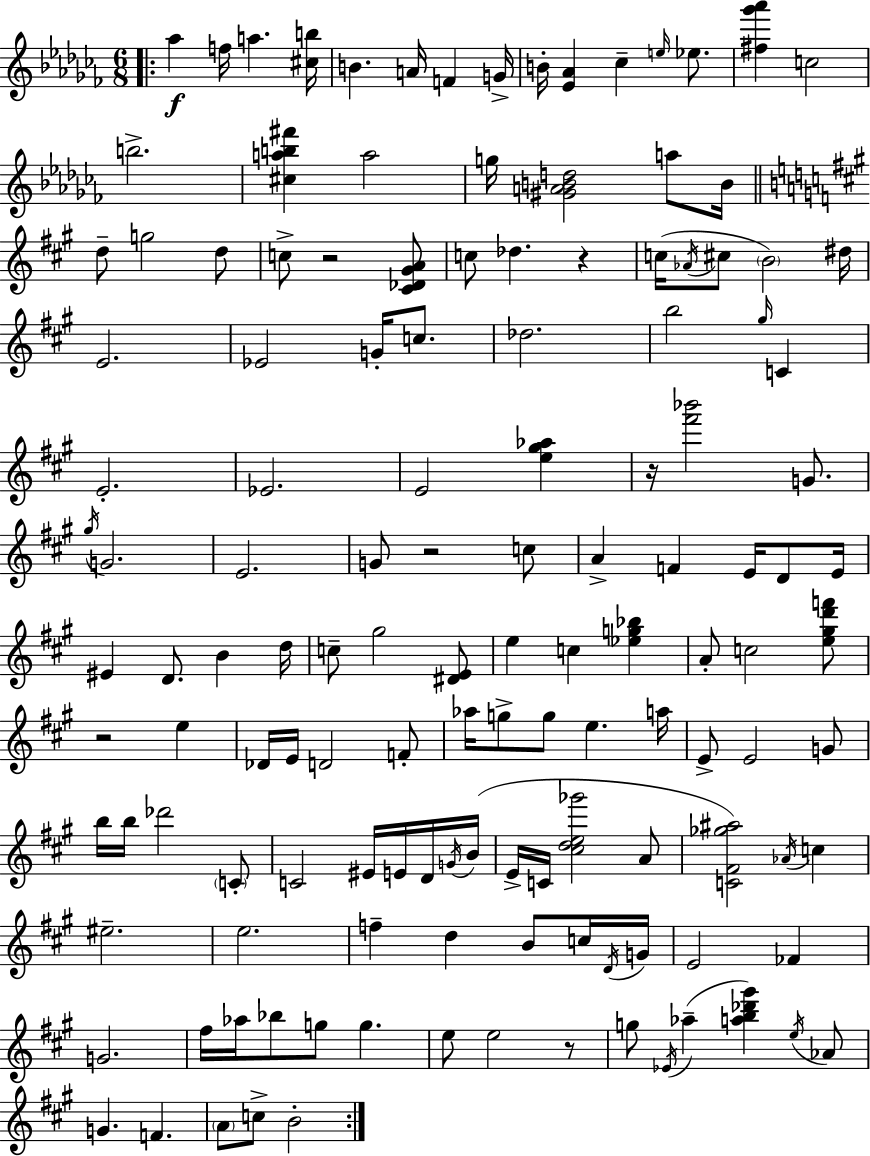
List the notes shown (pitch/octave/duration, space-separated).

Ab5/q F5/s A5/q. [C#5,B5]/s B4/q. A4/s F4/q G4/s B4/s [Eb4,Ab4]/q Cb5/q {E5/s} Eb5/e. [F#5,Gb6,Ab6]/q C5/h B5/h. [C#5,A5,B5,F#6]/q A5/h G5/s [G#4,A4,B4,D5]/h A5/e B4/s D5/e G5/h D5/e C5/e R/h [C#4,Db4,G#4,A4]/e C5/e Db5/q. R/q C5/s {Ab4/s} C#5/e B4/h D#5/s E4/h. Eb4/h G4/s C5/e. Db5/h. B5/h {G#5/s} C4/q E4/h. Eb4/h. E4/h [E5,G#5,Ab5]/q R/s [F#6,Bb6]/h G4/e. {G#5/s} G4/h. E4/h. G4/e R/h C5/e A4/q F4/q E4/s D4/e E4/s E#4/q D4/e. B4/q D5/s C5/e G#5/h [D#4,E4]/e E5/q C5/q [Eb5,G5,Bb5]/q A4/e C5/h [E5,G#5,D6,F6]/e R/h E5/q Db4/s E4/s D4/h F4/e Ab5/s G5/e G5/e E5/q. A5/s E4/e E4/h G4/e B5/s B5/s Db6/h C4/e C4/h E#4/s E4/s D4/s {G4/s} B4/s E4/s C4/s [C#5,D5,E5,Gb6]/h A4/e [C4,F#4,Gb5,A#5]/h {Ab4/s} C5/q E#5/h. E5/h. F5/q D5/q B4/e C5/s {D4/s} G4/s E4/h Fb4/q G4/h. F#5/s Ab5/s Bb5/e G5/e G5/q. E5/e E5/h R/e G5/e {Eb4/s} Ab5/q [A5,B5,Db6,G#6]/q {E5/s} Ab4/e G4/q. F4/q. A4/e C5/e B4/h